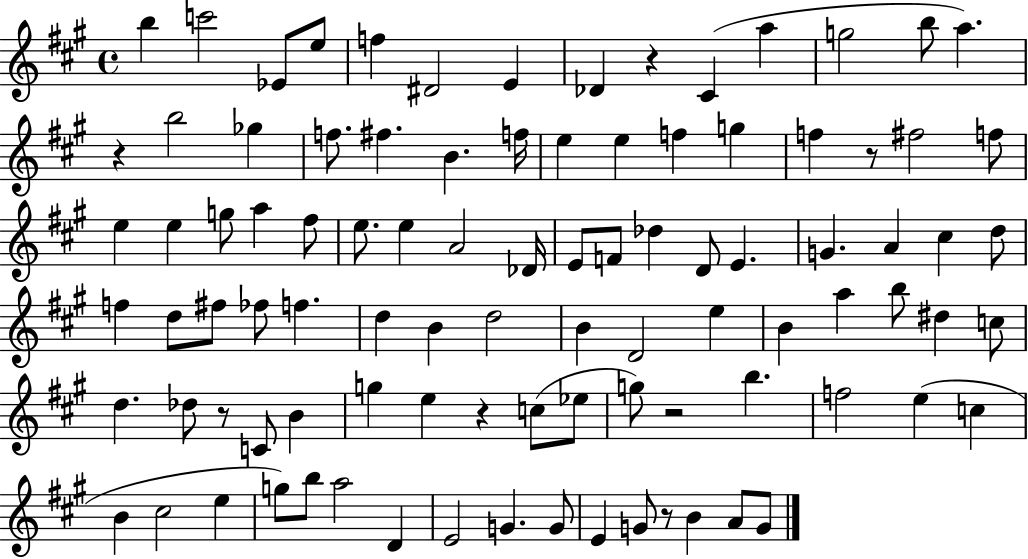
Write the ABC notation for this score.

X:1
T:
M:C
L:1/8
K:A
b2 =c'4 _E =e | =f2 ^D4 E2 | _D2 z2 (C2 a2 | =g4 b a3) |
z2 b4 _g2 | =f3/2 ^f3 B3 =f/2 | e2 e2 =f2 =g2 | =f2 z ^f4 =f |
e2 e2 =g a2 f | e3/2 e2 A4 _D/2 | E =F _d2 =D E3 | =G3 A2 c2 d |
=f2 d ^f _f =f3 | d2 B2 d4 | B2 D4 e2 | B2 a2 b ^d2 =c |
d3 _d z =C B2 | =g2 e2 z2 (=c _e | =g) z4 b3 | =f4 (e2 =c2 |
B2 c4 e2 | =g) b a4 D2 | E4 =G3 =G | E2 =G z B2 A =G |]